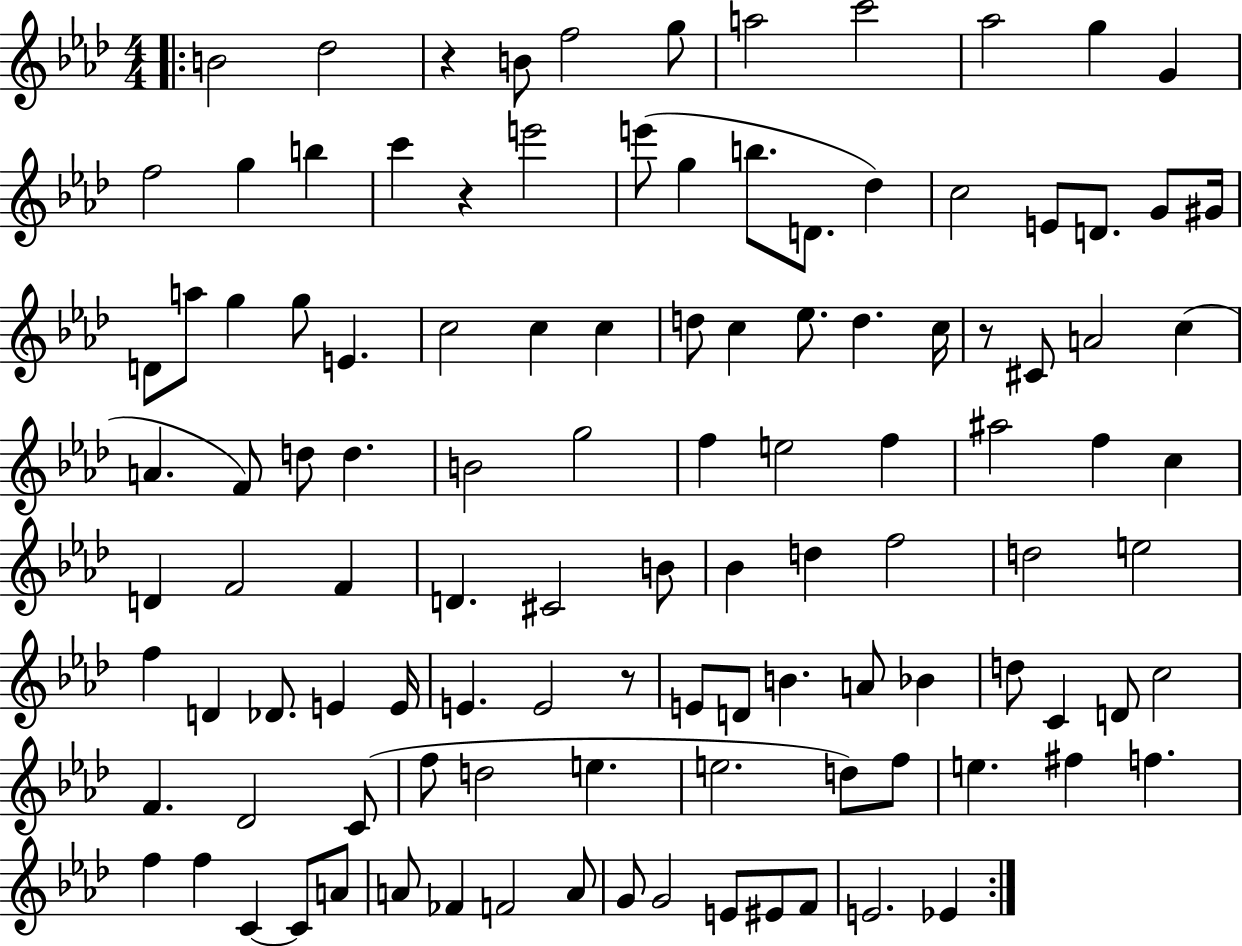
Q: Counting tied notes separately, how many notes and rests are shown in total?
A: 112